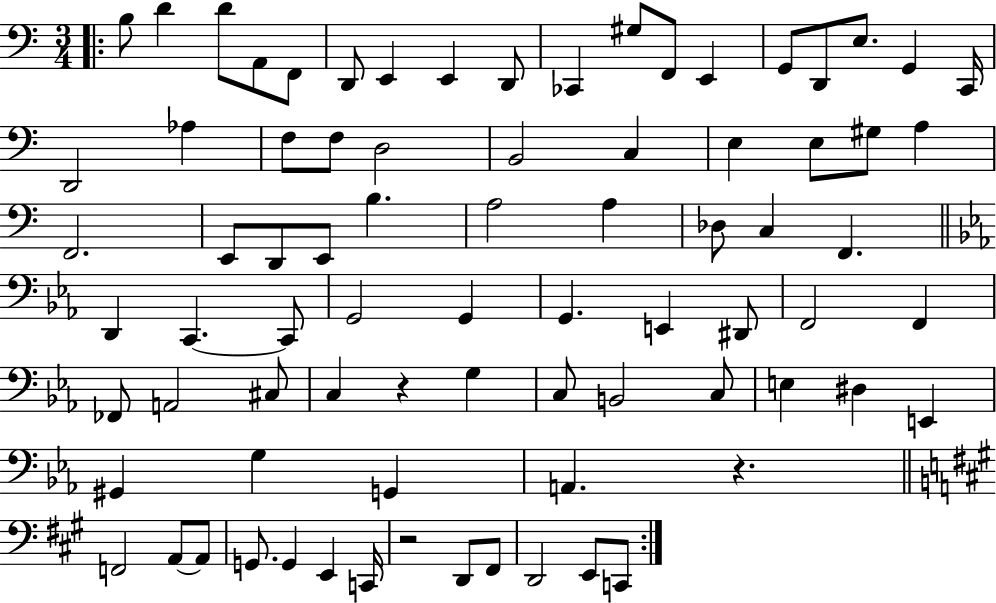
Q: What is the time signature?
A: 3/4